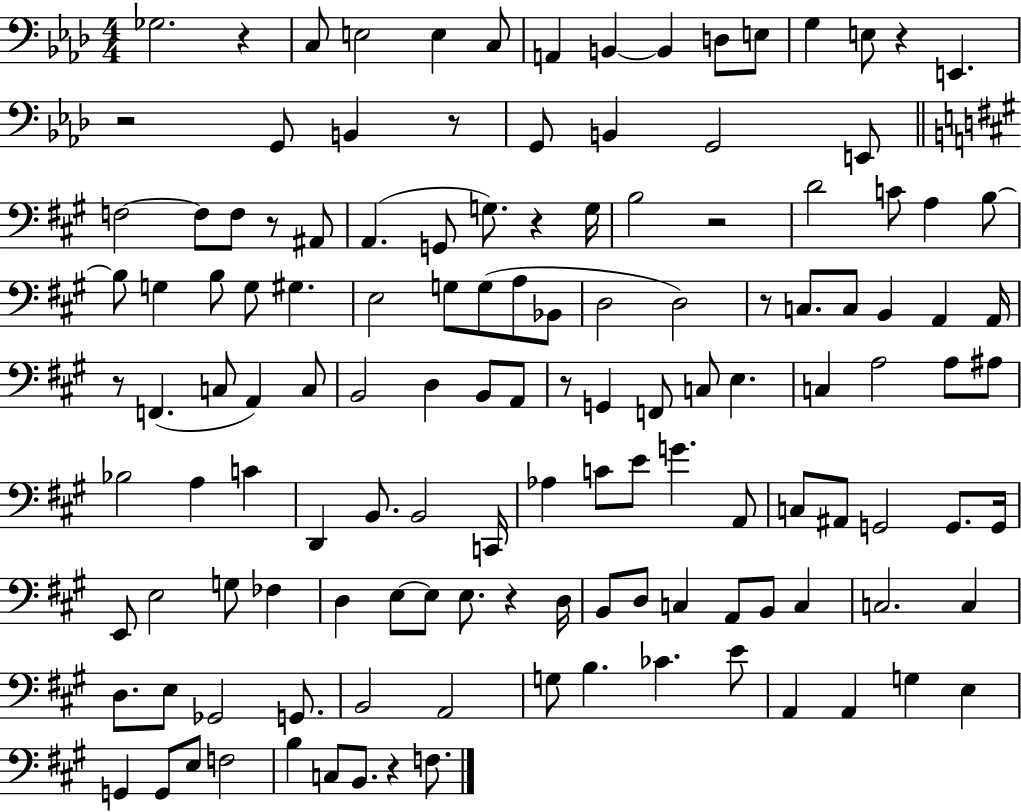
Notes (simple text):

Gb3/h. R/q C3/e E3/h E3/q C3/e A2/q B2/q B2/q D3/e E3/e G3/q E3/e R/q E2/q. R/h G2/e B2/q R/e G2/e B2/q G2/h E2/e F3/h F3/e F3/e R/e A#2/e A2/q. G2/e G3/e. R/q G3/s B3/h R/h D4/h C4/e A3/q B3/e B3/e G3/q B3/e G3/e G#3/q. E3/h G3/e G3/e A3/e Bb2/e D3/h D3/h R/e C3/e. C3/e B2/q A2/q A2/s R/e F2/q. C3/e A2/q C3/e B2/h D3/q B2/e A2/e R/e G2/q F2/e C3/e E3/q. C3/q A3/h A3/e A#3/e Bb3/h A3/q C4/q D2/q B2/e. B2/h C2/s Ab3/q C4/e E4/e G4/q. A2/e C3/e A#2/e G2/h G2/e. G2/s E2/e E3/h G3/e Fb3/q D3/q E3/e E3/e E3/e. R/q D3/s B2/e D3/e C3/q A2/e B2/e C3/q C3/h. C3/q D3/e. E3/e Gb2/h G2/e. B2/h A2/h G3/e B3/q. Cb4/q. E4/e A2/q A2/q G3/q E3/q G2/q G2/e E3/e F3/h B3/q C3/e B2/e. R/q F3/e.